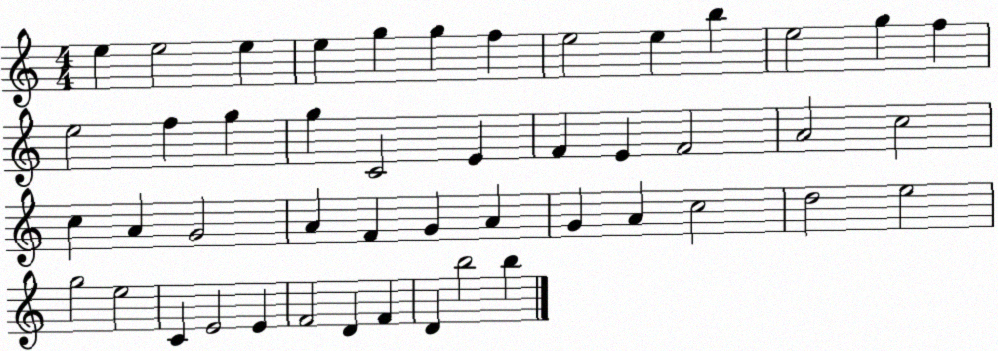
X:1
T:
M:4/4
L:1/8
K:C
e2 e4 e2 | e2 g2 g2 f2 | e4 e2 b2 | e4 g2 f2 |
e4 f2 g2 | g2 C4 E2 | F2 E2 F4 | A4 c4 |
c2 A2 G4 | A2 F2 G2 A2 | G2 A2 c4 | d4 e4 |
g4 e4 | C2 E4 E2 | F4 D2 F2 | D2 b4 b2 |]